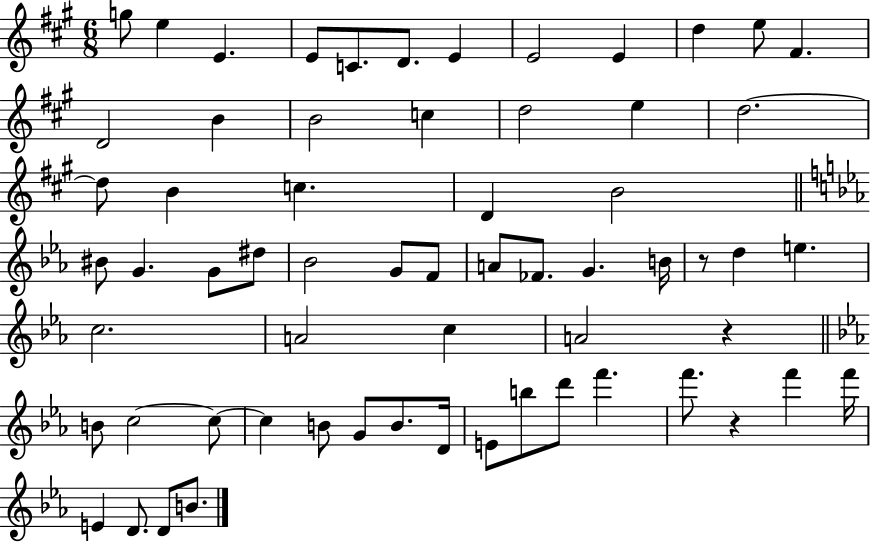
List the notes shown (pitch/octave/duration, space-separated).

G5/e E5/q E4/q. E4/e C4/e. D4/e. E4/q E4/h E4/q D5/q E5/e F#4/q. D4/h B4/q B4/h C5/q D5/h E5/q D5/h. D5/e B4/q C5/q. D4/q B4/h B#4/e G4/q. G4/e D#5/e Bb4/h G4/e F4/e A4/e Fb4/e. G4/q. B4/s R/e D5/q E5/q. C5/h. A4/h C5/q A4/h R/q B4/e C5/h C5/e C5/q B4/e G4/e B4/e. D4/s E4/e B5/e D6/e F6/q. F6/e. R/q F6/q F6/s E4/q D4/e. D4/e B4/e.